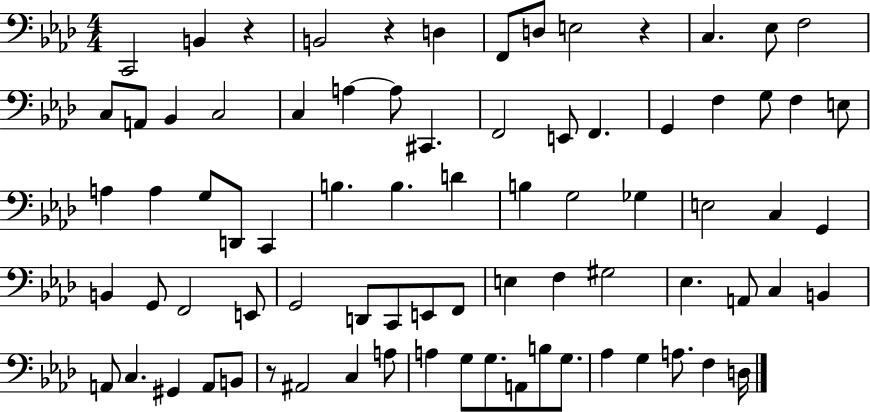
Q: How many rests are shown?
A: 4